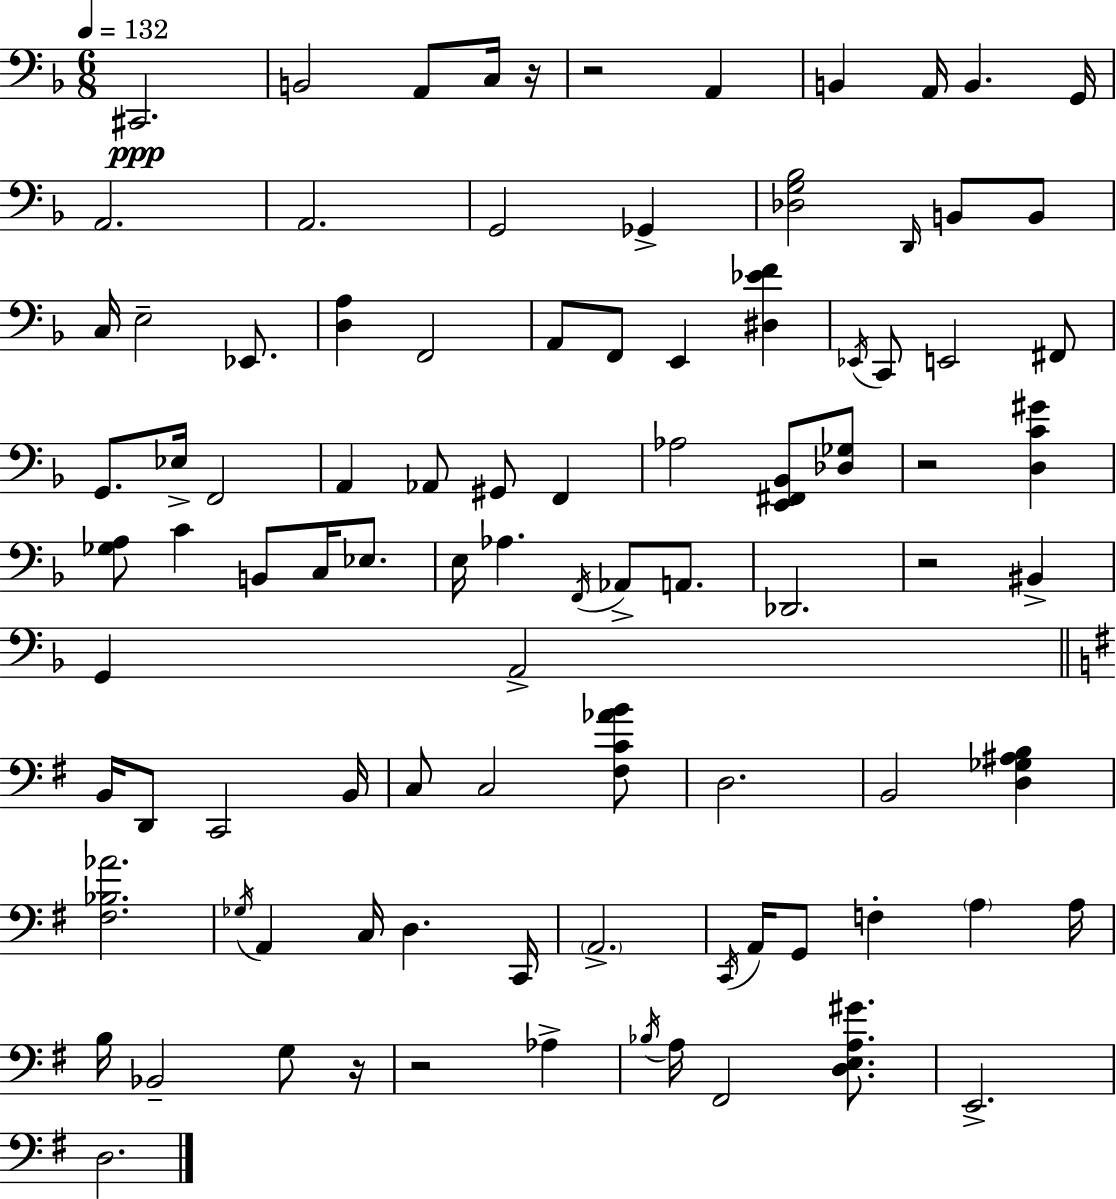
C#2/h. B2/h A2/e C3/s R/s R/h A2/q B2/q A2/s B2/q. G2/s A2/h. A2/h. G2/h Gb2/q [Db3,G3,Bb3]/h {D2/s} B2/e B2/e C3/s E3/h Eb2/e. [D3,A3]/q F2/h A2/e F2/e E2/q [D#3,Eb4,F4]/q {Eb2/s} C2/e E2/h F#2/e G2/e. Eb3/s F2/h A2/q Ab2/e G#2/e F2/q Ab3/h [E2,F#2,Bb2]/e [Db3,Gb3]/e R/h [D3,C4,G#4]/q [Gb3,A3]/e C4/q B2/e C3/s Eb3/e. E3/s Ab3/q. {F2/s} Ab2/e A2/e. Db2/h. R/h B#2/q G2/q A2/h B2/s D2/e C2/h B2/s C3/e C3/h [F#3,C4,Ab4,B4]/e D3/h. B2/h [D3,Gb3,A#3,B3]/q [F#3,Bb3,Ab4]/h. {Gb3/s} A2/q C3/s D3/q. C2/s A2/h. {C2/s} A2/s G2/e F3/q A3/q A3/s B3/s Bb2/h G3/e R/s R/h Ab3/q {Bb3/s} A3/s F#2/h [D3,E3,A3,G#4]/e. E2/h. D3/h.